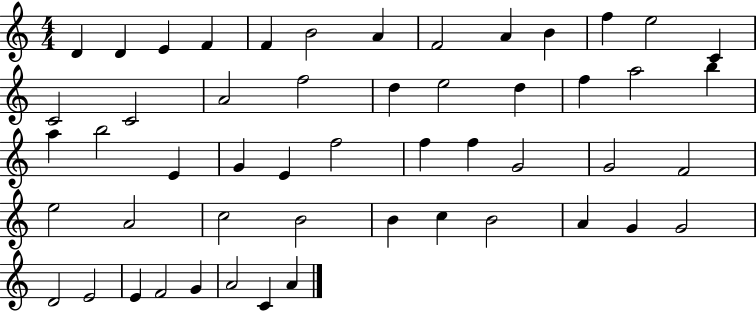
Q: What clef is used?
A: treble